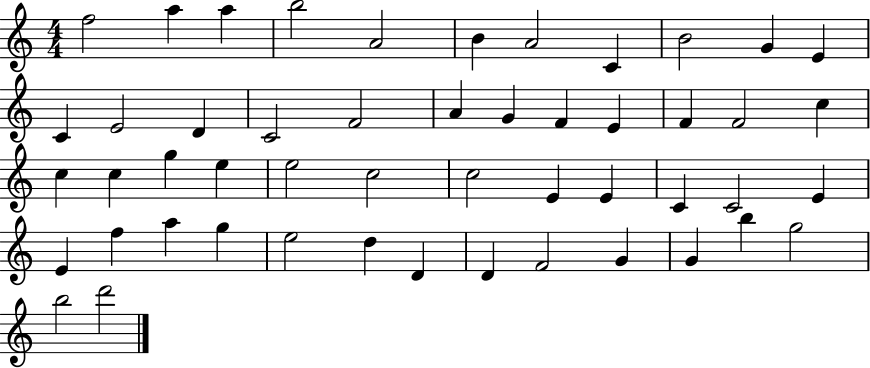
F5/h A5/q A5/q B5/h A4/h B4/q A4/h C4/q B4/h G4/q E4/q C4/q E4/h D4/q C4/h F4/h A4/q G4/q F4/q E4/q F4/q F4/h C5/q C5/q C5/q G5/q E5/q E5/h C5/h C5/h E4/q E4/q C4/q C4/h E4/q E4/q F5/q A5/q G5/q E5/h D5/q D4/q D4/q F4/h G4/q G4/q B5/q G5/h B5/h D6/h